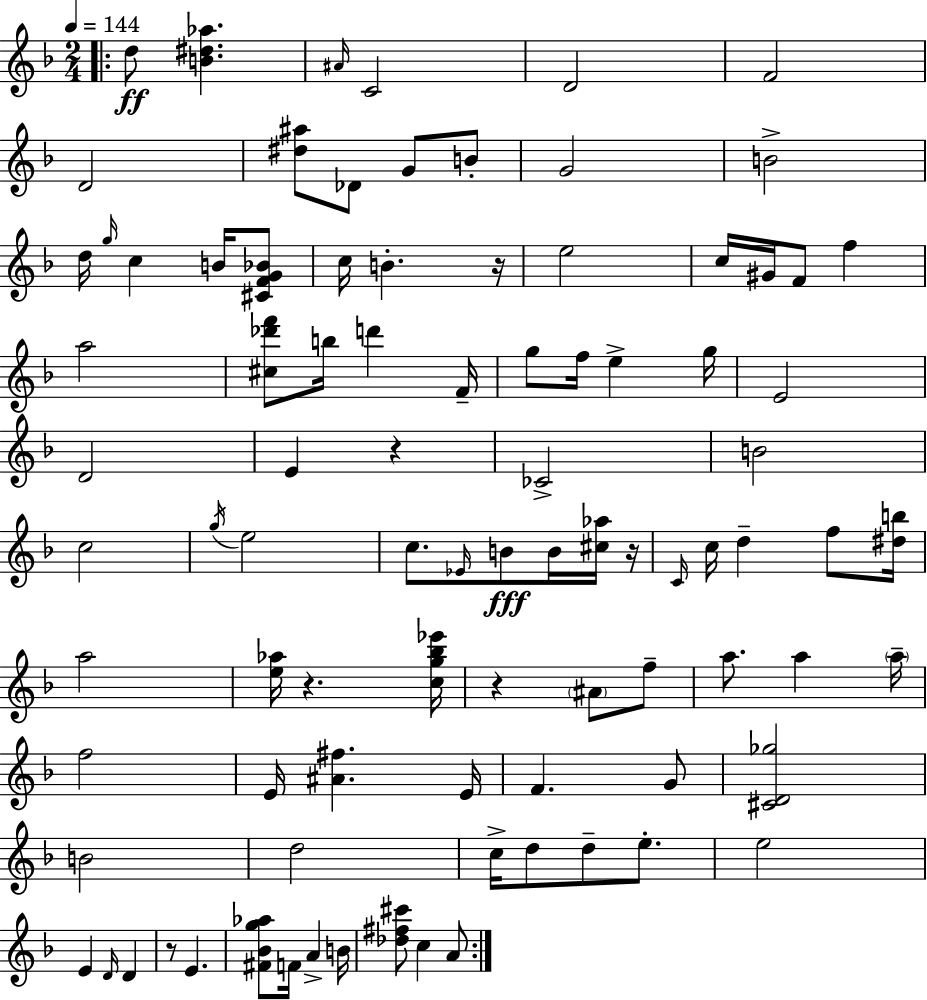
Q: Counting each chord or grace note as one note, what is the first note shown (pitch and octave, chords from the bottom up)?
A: D5